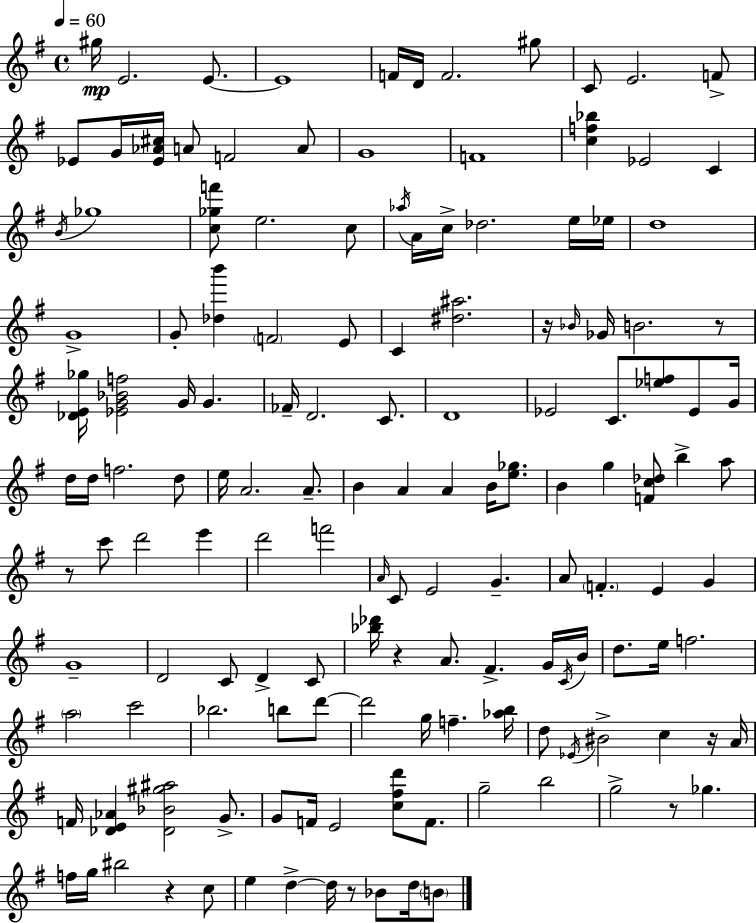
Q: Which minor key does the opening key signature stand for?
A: E minor